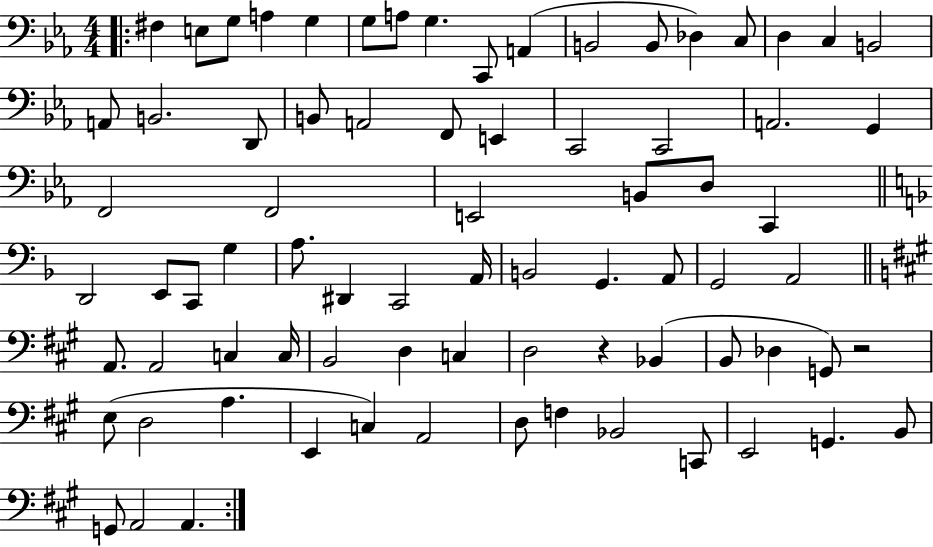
X:1
T:
M:4/4
L:1/8
K:Eb clef=bass
|: ^F,2 =E, G, =A,2 G,2 | G, =A, G,3 C,, (=A,,2 | =B,,4 =B,, _D,2) C, | D,2 C,2 =B,,4 |
=A,, =B,,6 D,, | =B,, =A,,4 F,, =E,,2 | C,,4 C,,4 | =A,,6 G,,2 |
F,,4 F,,4 | =E,,4 =B,, D, C,,2 ||
K:F clef=bass
D,,4 E,, C,, G,2 | A,3/2 ^D,,2 C,,4 A,,/2 | =B,,4 G,,3 A,, | G,,4 A,,4 ||
K:A clef=bass
A,,3/2 A,,4 =C,2 =C,/2 | B,,4 D,2 =C,2 | D,4 z2 (_B,,2 | B,, _D,2 =G,,) z4 |
(E, D,4 A,3 | E,,2 =C,2) A,,4 | D, =F,2 _B,,4 =C,, | E,,4 =G,,3 B,, |
=G,, A,,4 A,,3 :|